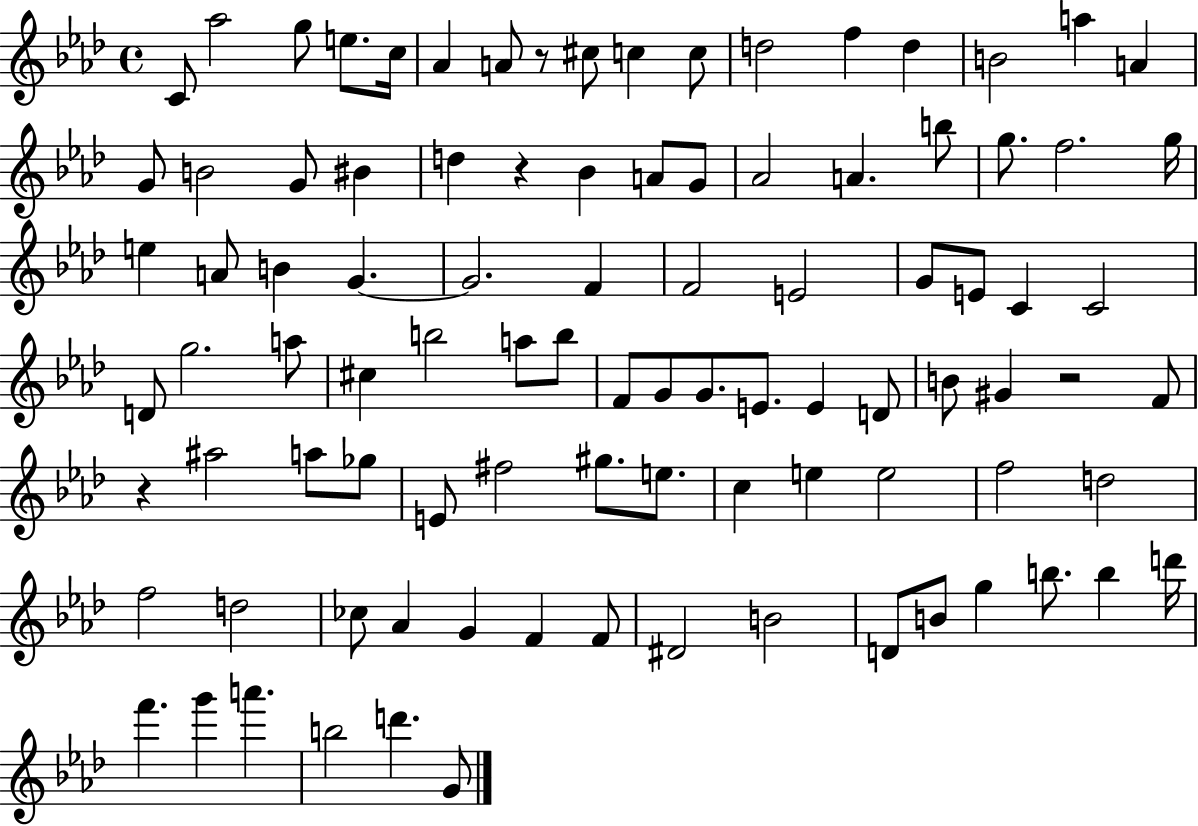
X:1
T:
M:C
L:1/8
K:Ab
C a4 g =e3/2 c/2 | A2 =A z ^c =c2 =c | =d4 f2 =d2 | =B4 =a2 =A2 |
G =B4 G ^B2 | =d2 z2 B2 =A G | A4 =A3 =b | g3/2 f6 g/2 |
=e2 =A =B2 G3- | G6 F2 | F4 =E4 | G =E C2 C4 |
=D g6 =a | ^c2 =b4 =a =b | F G G3/2 =E3/2 =E2 =D | =B ^G2 z4 F |
z2 ^a4 =a _g | =E ^f4 ^g3/2 =e3/2 | c2 =e2 =e4 | f4 =d4 |
f4 =d4 | _c A2 G2 F2 F | ^D4 =B4 | =D =B g2 =b3/2 =b2 =d'/2 |
f'3 g'2 =a'3 | =b4 =d'3 G |]